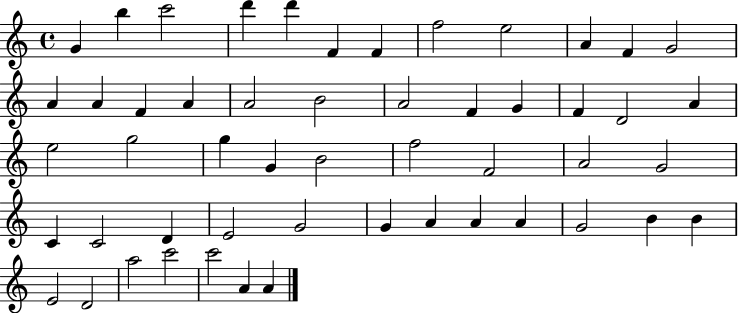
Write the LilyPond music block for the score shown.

{
  \clef treble
  \time 4/4
  \defaultTimeSignature
  \key c \major
  g'4 b''4 c'''2 | d'''4 d'''4 f'4 f'4 | f''2 e''2 | a'4 f'4 g'2 | \break a'4 a'4 f'4 a'4 | a'2 b'2 | a'2 f'4 g'4 | f'4 d'2 a'4 | \break e''2 g''2 | g''4 g'4 b'2 | f''2 f'2 | a'2 g'2 | \break c'4 c'2 d'4 | e'2 g'2 | g'4 a'4 a'4 a'4 | g'2 b'4 b'4 | \break e'2 d'2 | a''2 c'''2 | c'''2 a'4 a'4 | \bar "|."
}